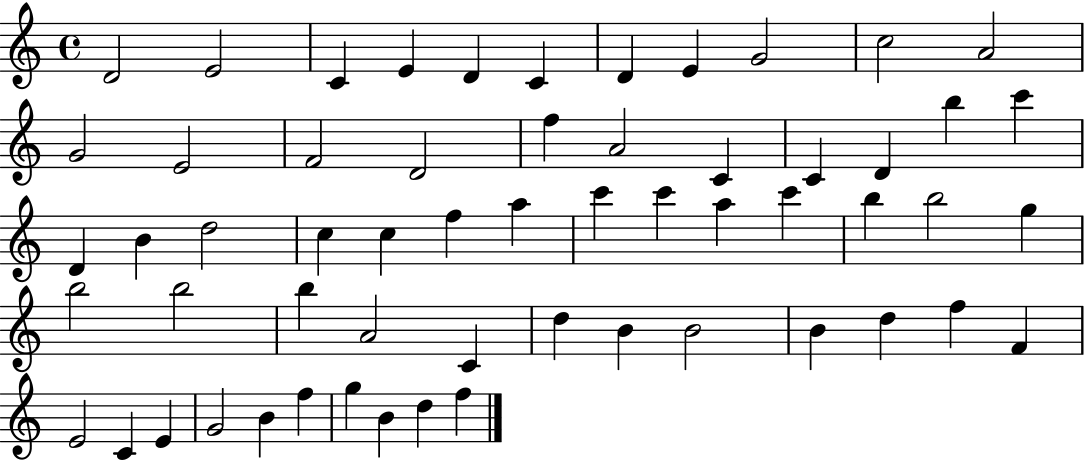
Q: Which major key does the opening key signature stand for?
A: C major